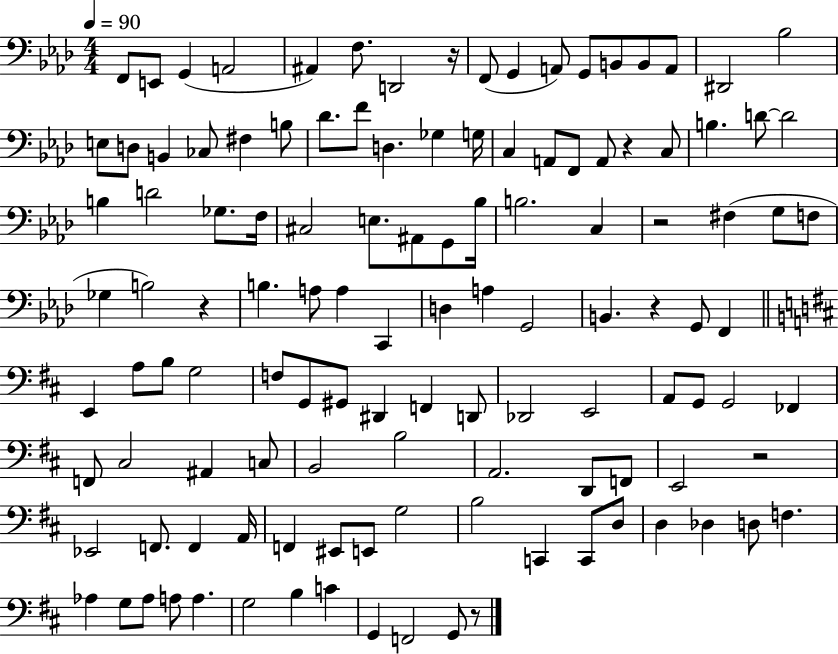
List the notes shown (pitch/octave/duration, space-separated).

F2/e E2/e G2/q A2/h A#2/q F3/e. D2/h R/s F2/e G2/q A2/e G2/e B2/e B2/e A2/e D#2/h Bb3/h E3/e D3/e B2/q Cb3/e F#3/q B3/e Db4/e. F4/e D3/q. Gb3/q G3/s C3/q A2/e F2/e A2/e R/q C3/e B3/q. D4/e D4/h B3/q D4/h Gb3/e. F3/s C#3/h E3/e. A#2/e G2/e Bb3/s B3/h. C3/q R/h F#3/q G3/e F3/e Gb3/q B3/h R/q B3/q. A3/e A3/q C2/q D3/q A3/q G2/h B2/q. R/q G2/e F2/q E2/q A3/e B3/e G3/h F3/e G2/e G#2/e D#2/q F2/q D2/e Db2/h E2/h A2/e G2/e G2/h Fb2/q F2/e C#3/h A#2/q C3/e B2/h B3/h A2/h. D2/e F2/e E2/h R/h Eb2/h F2/e. F2/q A2/s F2/q E#2/e E2/e G3/h B3/h C2/q C2/e D3/e D3/q Db3/q D3/e F3/q. Ab3/q G3/e Ab3/e A3/e A3/q. G3/h B3/q C4/q G2/q F2/h G2/e R/e